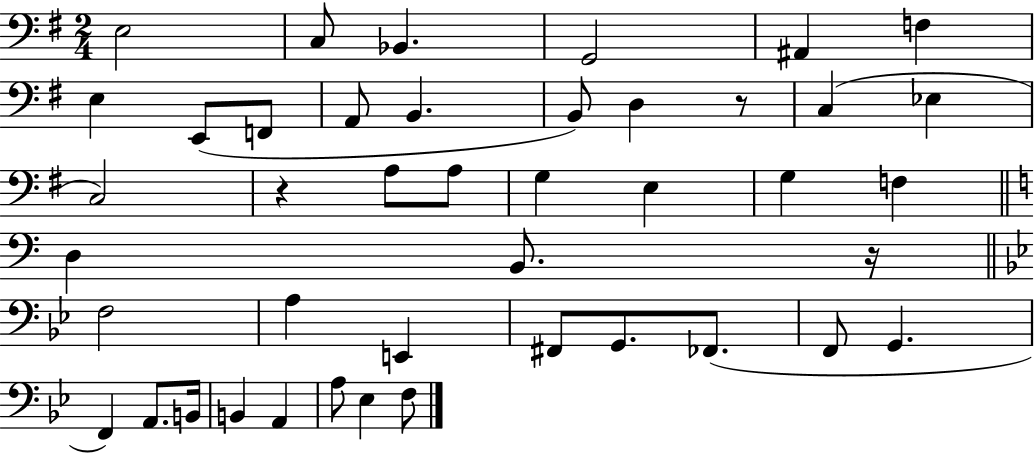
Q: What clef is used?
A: bass